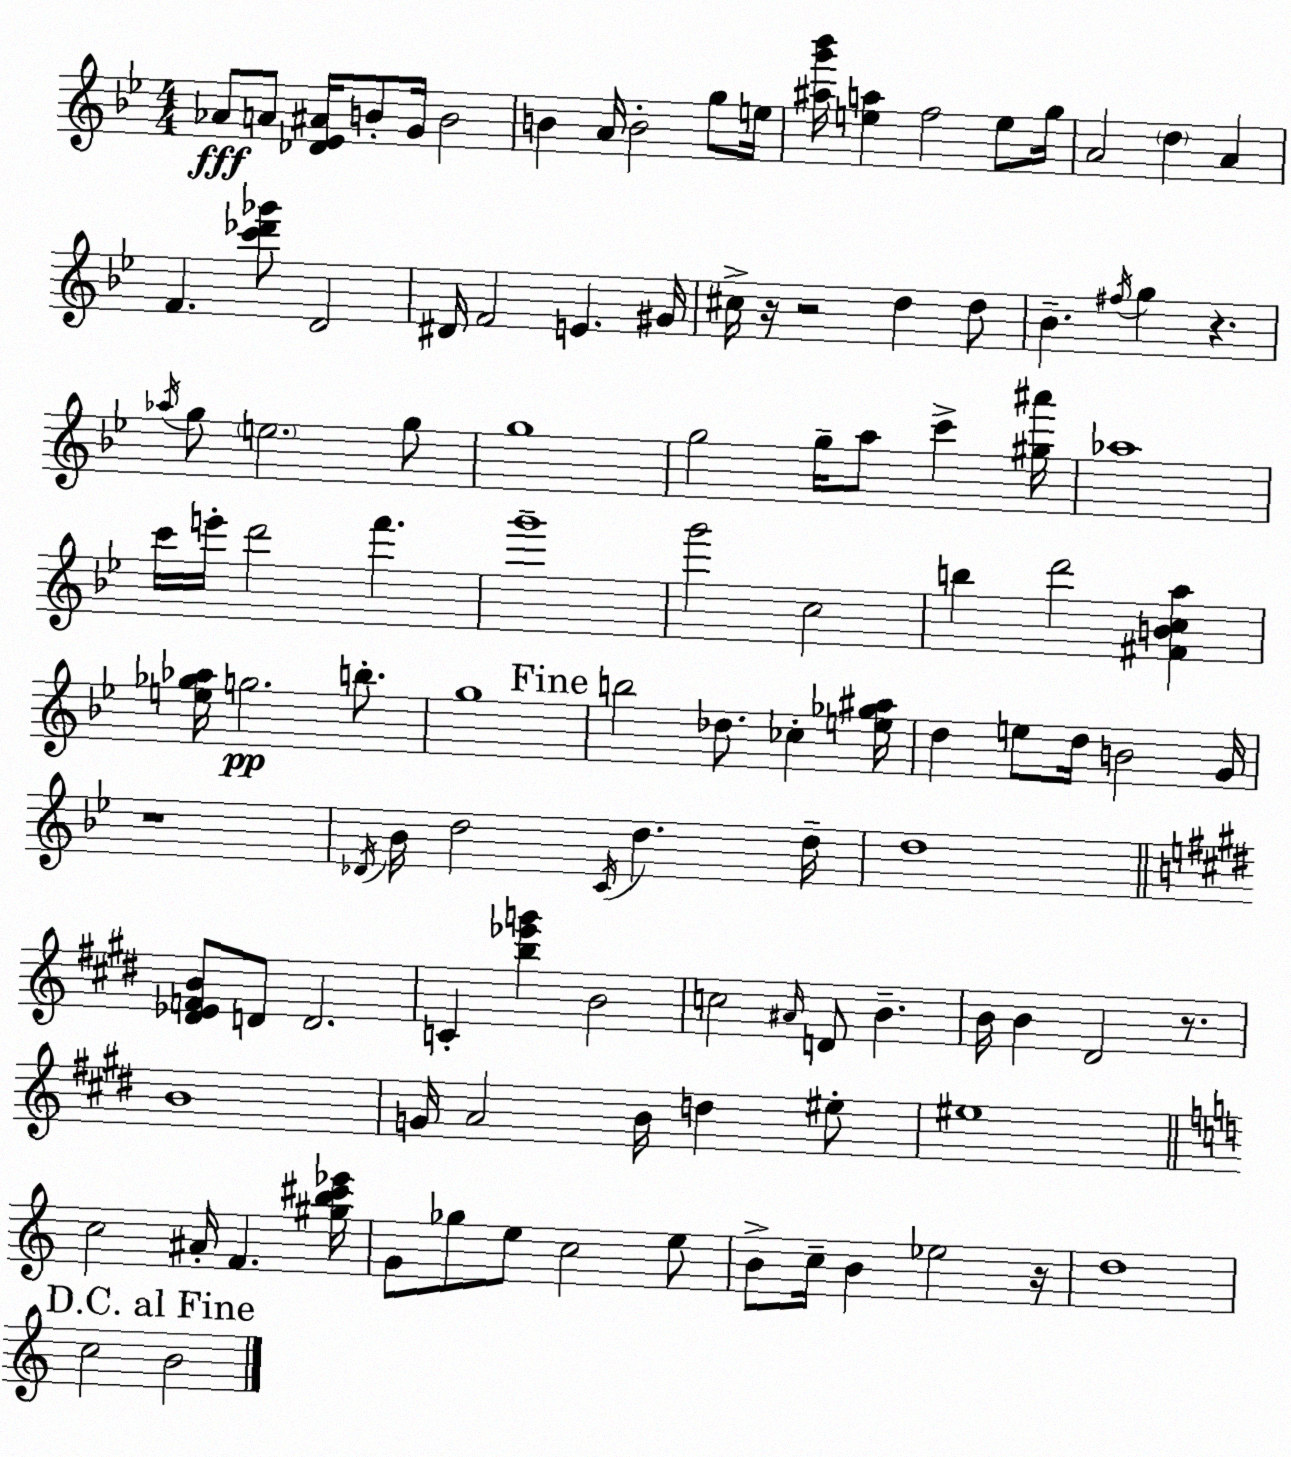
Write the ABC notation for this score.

X:1
T:
M:4/4
L:1/8
K:Bb
!fff!_A =A [_DE^A]/2 .=B G/2 =B4 | =B2 A/2 .=B4 g =e/2 | [^ag'b']/2 [=e=a]2 f4 =e g/2 | A4 d2 A2 |
F3 [c'_d'_g'] =D4 | ^D/2 F4 =E3 ^G/2 | !accent!^c/2 z/2 z4 d2 d | !tenuto!B3 {/^f/2} g2 z3 |
{/_a/2} g =e6 g | g8 | g4 !tenuto!g/2 a !accent!c'2 [^g^a']/2 | _a8 |
c'/2 .=e'/2 d'4 f'3 | !tenuto!g'8 | g'4 c4 | =b2 d'4 [^F=Bca]2 |
[=e_g_a]/2 !pp!=g6 .=b3/2 | g8 "^Fine"| =b4 _d3/2 ._c2 [=e_g^a]/2 | d2 =e d/2 =B4 G/2 |
z8 | {/_D/2} B/2 =d4 {/C/2} =d3 !tenuto!=d/2 | d8 ||
K:E
[D_E=FB] =D =D6 | .=C2 [b_e'=g']2 B4 | =c4 {^A/2} =D !tenuto!B3 | B/2 B2 D4 z3/2 |
B8 | =G/2 A4 B/2 =d2 .^e | ^e8 ||
K:C
c4 .^A/2 F3 [^gb^c'_e']/2 | G _g e c4 e | !accent!B !tenuto!c/2 B2 _e4 z/2 | d8 |
c4 B4 "^D.C. al Fine"|]